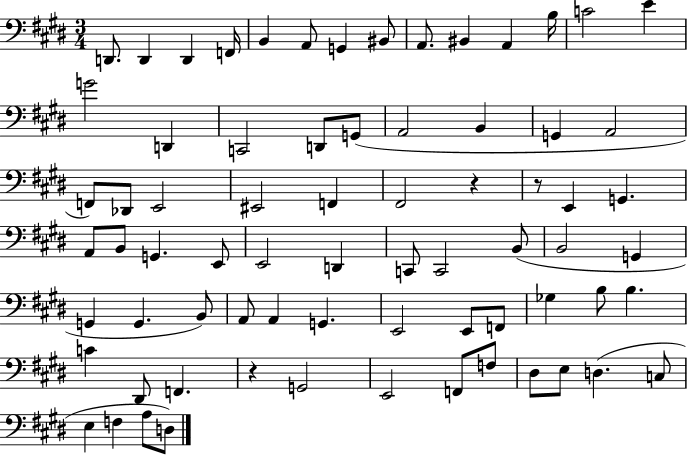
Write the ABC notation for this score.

X:1
T:
M:3/4
L:1/8
K:E clef=bass
=D,,3/2 =D,,2 =D,,2 =F,,/2 | B,,2 A,, =G,,2 ^B,, | A,,3/2 ^B,,2 A,,2 =B,/2 | =C4 E2 |
=G4 =D,,2 | =C,,4 =D,, (=G,, | A,,4 B,,2 | =G,,2 A,,4 |
=F,,) _D,, E,,4 | ^E,,4 =F,,2 | F,,4 z2 | z E,,2 =G,,3 |
A,, B,, =G,,3 E,, | E,,4 =D,,2 | =C,, =C,,4 (B,, | B,,4 =G,,2 |
=G,,2 =G,,3 B,,) | A,, A,,2 =G,,3 | E,,4 E,, =F,, | _G,2 B, B,3 |
=C2 D,, =F,,3 | z2 =G,,4 | E,,4 =F,, =F, | D, E, (=D,3 =C, |
E,2 =F,2 A, =D,) |]